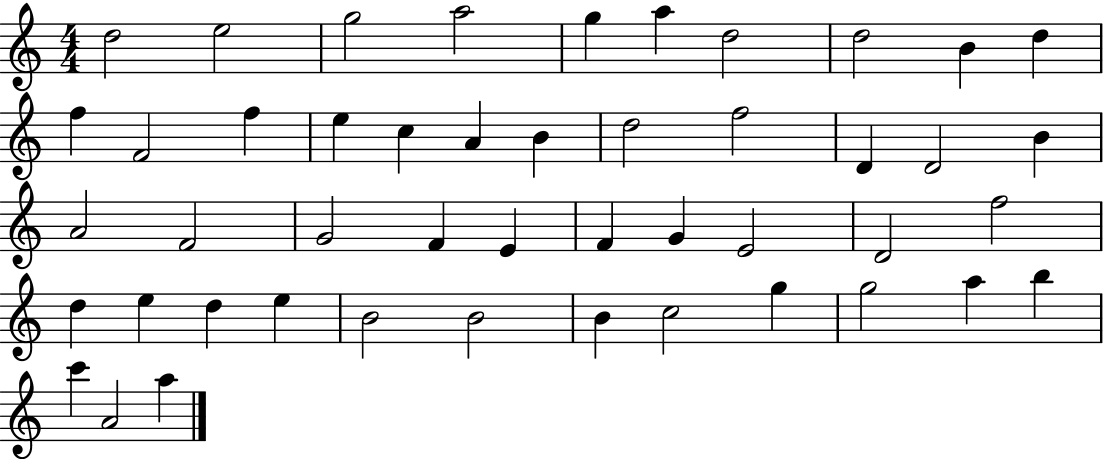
X:1
T:
M:4/4
L:1/8
K:C
d4 e4 | g4 a4 | g2 a2 d4 | d4 B2 d2 |
f2 F4 f2 | e2 c2 A2 B2 | d4 f4 | D2 D4 B2 |
A4 F4 | G4 F2 E2 | F2 G2 E4 | D4 f4 |
d2 e2 d2 e2 | B4 B4 | B2 c4 g2 | g4 a2 b2 |
c'2 A4 a2 |]